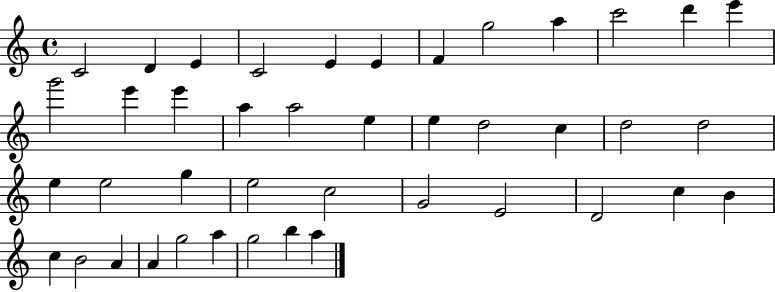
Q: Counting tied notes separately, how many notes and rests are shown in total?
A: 42